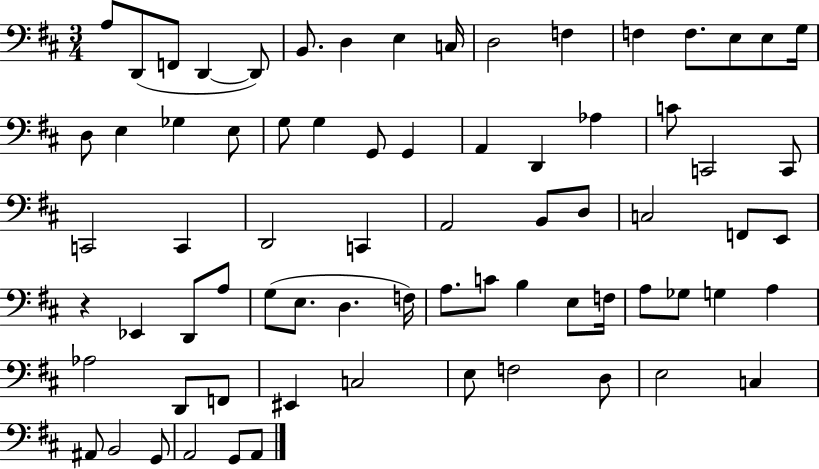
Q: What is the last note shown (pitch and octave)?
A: A2